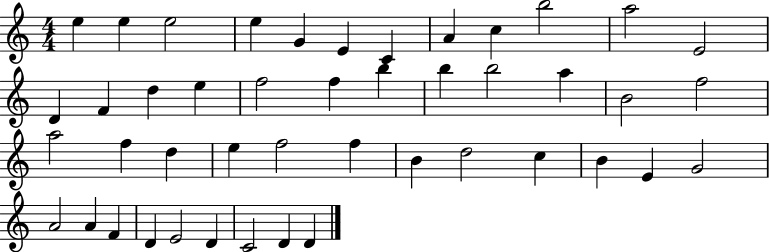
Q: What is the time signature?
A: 4/4